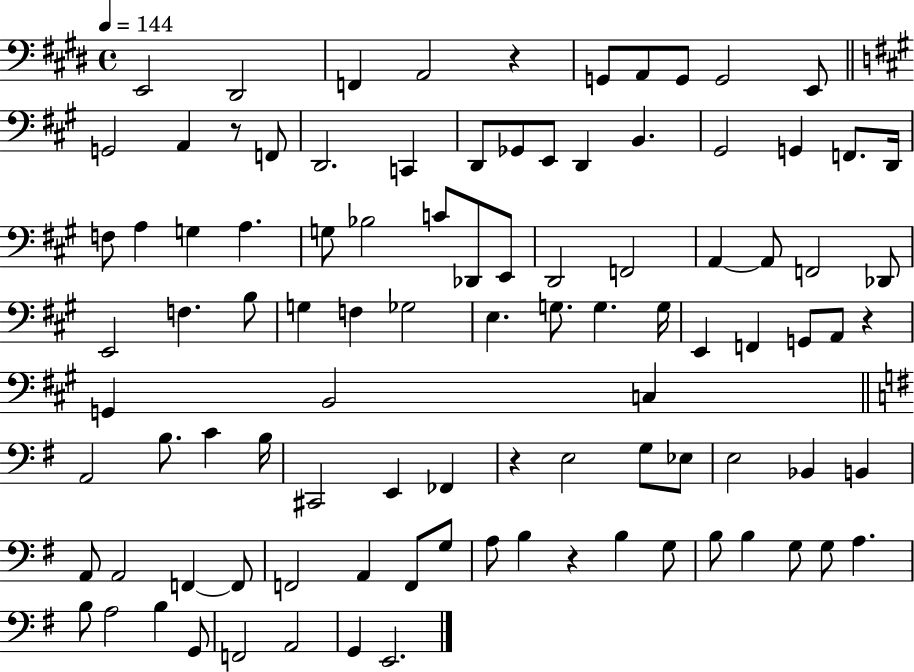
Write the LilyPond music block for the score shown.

{
  \clef bass
  \time 4/4
  \defaultTimeSignature
  \key e \major
  \tempo 4 = 144
  e,2 dis,2 | f,4 a,2 r4 | g,8 a,8 g,8 g,2 e,8 | \bar "||" \break \key a \major g,2 a,4 r8 f,8 | d,2. c,4 | d,8 ges,8 e,8 d,4 b,4. | gis,2 g,4 f,8. d,16 | \break f8 a4 g4 a4. | g8 bes2 c'8 des,8 e,8 | d,2 f,2 | a,4~ a,8 f,2 des,8 | \break e,2 f4. b8 | g4 f4 ges2 | e4. g8. g4. g16 | e,4 f,4 g,8 a,8 r4 | \break g,4 b,2 c4 | \bar "||" \break \key g \major a,2 b8. c'4 b16 | cis,2 e,4 fes,4 | r4 e2 g8 ees8 | e2 bes,4 b,4 | \break a,8 a,2 f,4~ f,8 | f,2 a,4 f,8 g8 | a8 b4 r4 b4 g8 | b8 b4 g8 g8 a4. | \break b8 a2 b4 g,8 | f,2 a,2 | g,4 e,2. | \bar "|."
}